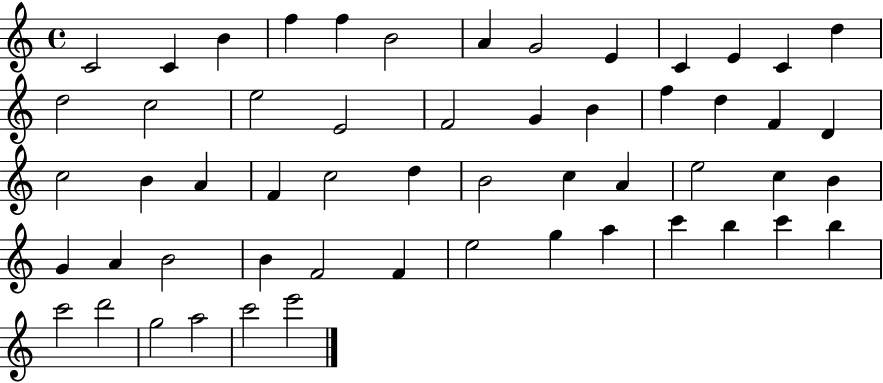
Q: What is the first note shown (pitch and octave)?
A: C4